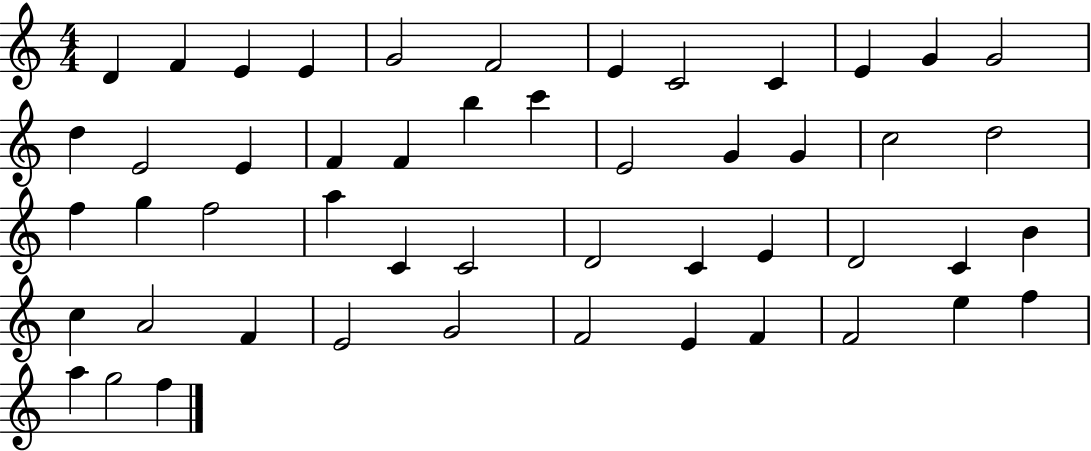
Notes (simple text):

D4/q F4/q E4/q E4/q G4/h F4/h E4/q C4/h C4/q E4/q G4/q G4/h D5/q E4/h E4/q F4/q F4/q B5/q C6/q E4/h G4/q G4/q C5/h D5/h F5/q G5/q F5/h A5/q C4/q C4/h D4/h C4/q E4/q D4/h C4/q B4/q C5/q A4/h F4/q E4/h G4/h F4/h E4/q F4/q F4/h E5/q F5/q A5/q G5/h F5/q